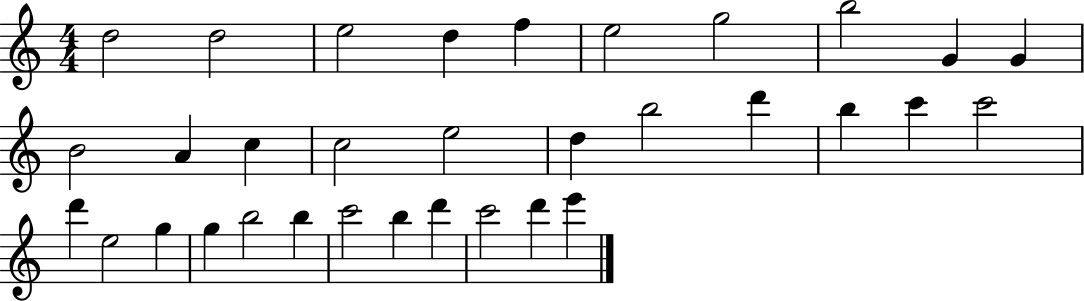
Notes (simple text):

D5/h D5/h E5/h D5/q F5/q E5/h G5/h B5/h G4/q G4/q B4/h A4/q C5/q C5/h E5/h D5/q B5/h D6/q B5/q C6/q C6/h D6/q E5/h G5/q G5/q B5/h B5/q C6/h B5/q D6/q C6/h D6/q E6/q